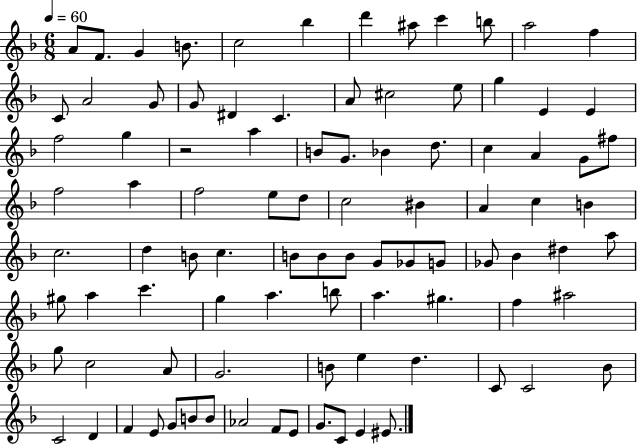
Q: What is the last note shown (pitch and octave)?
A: E#4